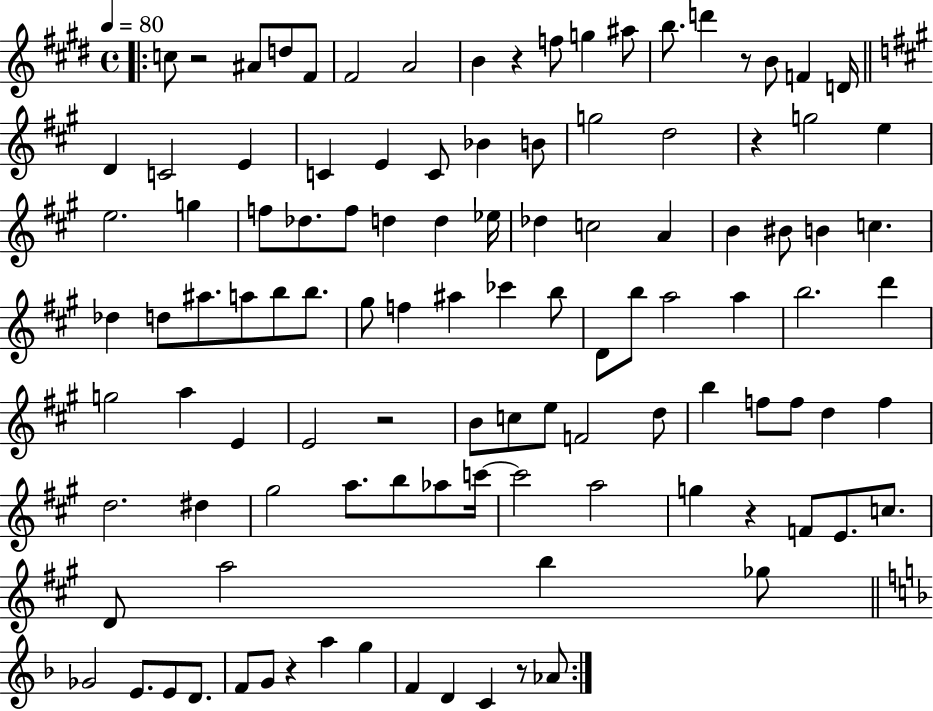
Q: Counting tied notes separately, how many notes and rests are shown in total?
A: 110